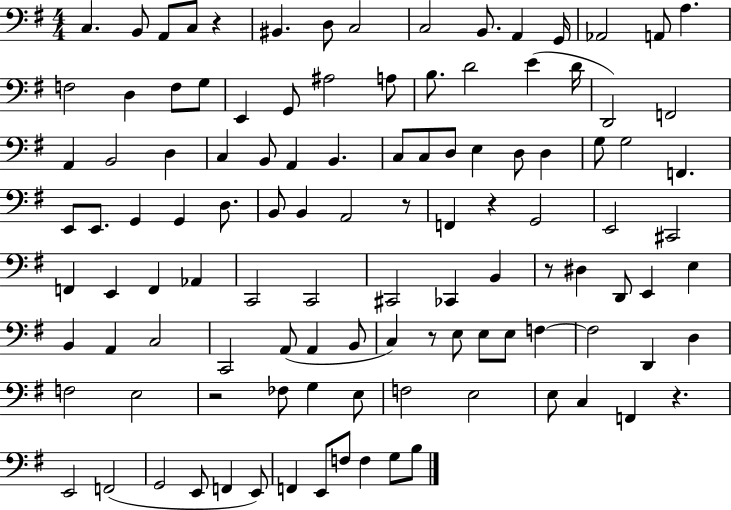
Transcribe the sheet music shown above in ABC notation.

X:1
T:
M:4/4
L:1/8
K:G clef=bass
C,3 B,, A,, C, z2 | ^B,,3 D, C,4 | C,4 B,,3/2 A,,2 G,,/2 | _A,,4 =A,, =A,3 |
=F,4 D,2 =F, G, | E,,2 G,, ^A,4 =A, | B,3/2 D4 (E2 D/2 | D,,4) =F,,4 |
A,,2 B,,4 D,2 | C,2 B,, A,,2 B,,3 | C, C, D, E,2 D, D,2 | G, G,4 =F,,3 |
E,, E,,3/2 G,,2 G,,2 D,3/2 | B,, B,,2 A,,4 z | =F,,2 z2 G,,4 | E,,4 ^C,,4 |
=F,,2 E,,2 =F,,2 _A,,2 | C,,4 C,,4 | ^C,,4 _C,,2 B,,2 | z ^D,2 =D,, E,,2 E,2 |
B,,2 A,,2 C,4 | C,,4 (A,, A,,2 B,, | C,2) z E, E, E, =F,2- | =F,4 D,,2 D,2 |
=F,4 E,4 | z4 _F, G,2 E, | =F,4 E,4 | E, C,2 =F,,2 z3 |
E,,4 (=F,,4 | G,,4 E,, =F,,2 E,,) | =F,,2 E,, =F, =F,2 G, B, |]